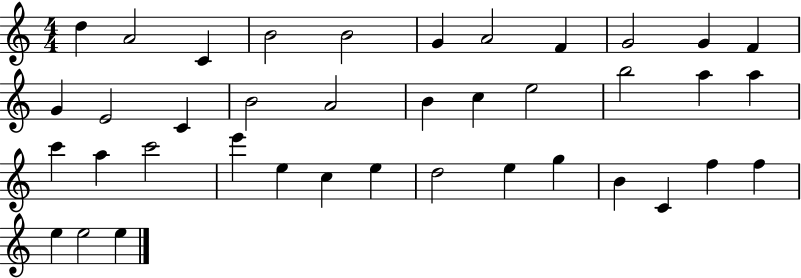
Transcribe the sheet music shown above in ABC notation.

X:1
T:
M:4/4
L:1/8
K:C
d2 A4 C2 | B4 B4 | G2 A4 F2 | G4 G2 F2 |
G2 E4 C2 | B4 A4 | B2 c2 e4 | b4 a2 a2 |
c'2 a2 c'4 | e'2 e2 c2 e2 | d4 e2 g2 | B2 C2 f2 f2 |
e2 e4 e2 |]